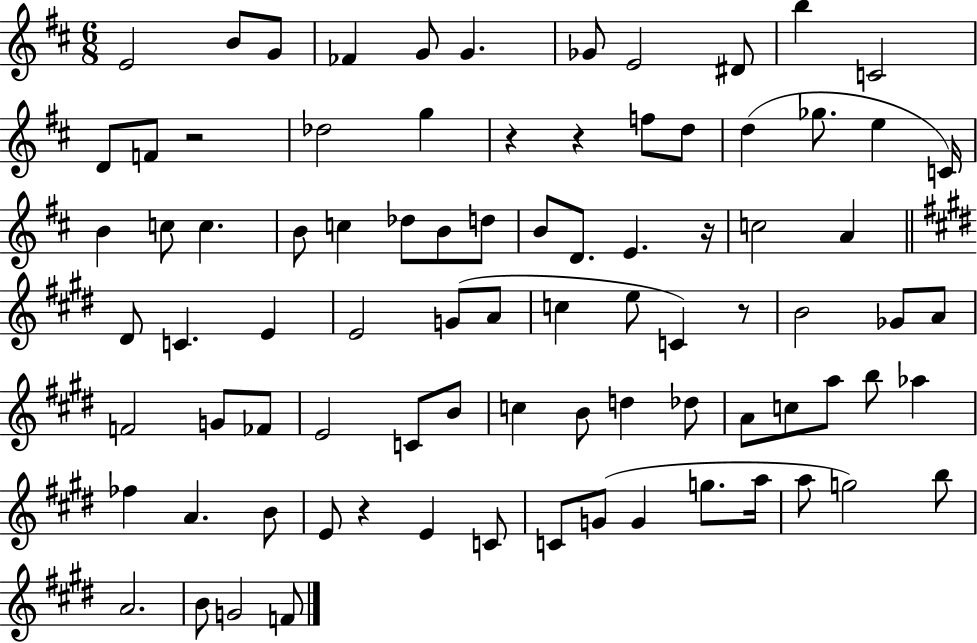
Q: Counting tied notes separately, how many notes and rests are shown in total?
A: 85